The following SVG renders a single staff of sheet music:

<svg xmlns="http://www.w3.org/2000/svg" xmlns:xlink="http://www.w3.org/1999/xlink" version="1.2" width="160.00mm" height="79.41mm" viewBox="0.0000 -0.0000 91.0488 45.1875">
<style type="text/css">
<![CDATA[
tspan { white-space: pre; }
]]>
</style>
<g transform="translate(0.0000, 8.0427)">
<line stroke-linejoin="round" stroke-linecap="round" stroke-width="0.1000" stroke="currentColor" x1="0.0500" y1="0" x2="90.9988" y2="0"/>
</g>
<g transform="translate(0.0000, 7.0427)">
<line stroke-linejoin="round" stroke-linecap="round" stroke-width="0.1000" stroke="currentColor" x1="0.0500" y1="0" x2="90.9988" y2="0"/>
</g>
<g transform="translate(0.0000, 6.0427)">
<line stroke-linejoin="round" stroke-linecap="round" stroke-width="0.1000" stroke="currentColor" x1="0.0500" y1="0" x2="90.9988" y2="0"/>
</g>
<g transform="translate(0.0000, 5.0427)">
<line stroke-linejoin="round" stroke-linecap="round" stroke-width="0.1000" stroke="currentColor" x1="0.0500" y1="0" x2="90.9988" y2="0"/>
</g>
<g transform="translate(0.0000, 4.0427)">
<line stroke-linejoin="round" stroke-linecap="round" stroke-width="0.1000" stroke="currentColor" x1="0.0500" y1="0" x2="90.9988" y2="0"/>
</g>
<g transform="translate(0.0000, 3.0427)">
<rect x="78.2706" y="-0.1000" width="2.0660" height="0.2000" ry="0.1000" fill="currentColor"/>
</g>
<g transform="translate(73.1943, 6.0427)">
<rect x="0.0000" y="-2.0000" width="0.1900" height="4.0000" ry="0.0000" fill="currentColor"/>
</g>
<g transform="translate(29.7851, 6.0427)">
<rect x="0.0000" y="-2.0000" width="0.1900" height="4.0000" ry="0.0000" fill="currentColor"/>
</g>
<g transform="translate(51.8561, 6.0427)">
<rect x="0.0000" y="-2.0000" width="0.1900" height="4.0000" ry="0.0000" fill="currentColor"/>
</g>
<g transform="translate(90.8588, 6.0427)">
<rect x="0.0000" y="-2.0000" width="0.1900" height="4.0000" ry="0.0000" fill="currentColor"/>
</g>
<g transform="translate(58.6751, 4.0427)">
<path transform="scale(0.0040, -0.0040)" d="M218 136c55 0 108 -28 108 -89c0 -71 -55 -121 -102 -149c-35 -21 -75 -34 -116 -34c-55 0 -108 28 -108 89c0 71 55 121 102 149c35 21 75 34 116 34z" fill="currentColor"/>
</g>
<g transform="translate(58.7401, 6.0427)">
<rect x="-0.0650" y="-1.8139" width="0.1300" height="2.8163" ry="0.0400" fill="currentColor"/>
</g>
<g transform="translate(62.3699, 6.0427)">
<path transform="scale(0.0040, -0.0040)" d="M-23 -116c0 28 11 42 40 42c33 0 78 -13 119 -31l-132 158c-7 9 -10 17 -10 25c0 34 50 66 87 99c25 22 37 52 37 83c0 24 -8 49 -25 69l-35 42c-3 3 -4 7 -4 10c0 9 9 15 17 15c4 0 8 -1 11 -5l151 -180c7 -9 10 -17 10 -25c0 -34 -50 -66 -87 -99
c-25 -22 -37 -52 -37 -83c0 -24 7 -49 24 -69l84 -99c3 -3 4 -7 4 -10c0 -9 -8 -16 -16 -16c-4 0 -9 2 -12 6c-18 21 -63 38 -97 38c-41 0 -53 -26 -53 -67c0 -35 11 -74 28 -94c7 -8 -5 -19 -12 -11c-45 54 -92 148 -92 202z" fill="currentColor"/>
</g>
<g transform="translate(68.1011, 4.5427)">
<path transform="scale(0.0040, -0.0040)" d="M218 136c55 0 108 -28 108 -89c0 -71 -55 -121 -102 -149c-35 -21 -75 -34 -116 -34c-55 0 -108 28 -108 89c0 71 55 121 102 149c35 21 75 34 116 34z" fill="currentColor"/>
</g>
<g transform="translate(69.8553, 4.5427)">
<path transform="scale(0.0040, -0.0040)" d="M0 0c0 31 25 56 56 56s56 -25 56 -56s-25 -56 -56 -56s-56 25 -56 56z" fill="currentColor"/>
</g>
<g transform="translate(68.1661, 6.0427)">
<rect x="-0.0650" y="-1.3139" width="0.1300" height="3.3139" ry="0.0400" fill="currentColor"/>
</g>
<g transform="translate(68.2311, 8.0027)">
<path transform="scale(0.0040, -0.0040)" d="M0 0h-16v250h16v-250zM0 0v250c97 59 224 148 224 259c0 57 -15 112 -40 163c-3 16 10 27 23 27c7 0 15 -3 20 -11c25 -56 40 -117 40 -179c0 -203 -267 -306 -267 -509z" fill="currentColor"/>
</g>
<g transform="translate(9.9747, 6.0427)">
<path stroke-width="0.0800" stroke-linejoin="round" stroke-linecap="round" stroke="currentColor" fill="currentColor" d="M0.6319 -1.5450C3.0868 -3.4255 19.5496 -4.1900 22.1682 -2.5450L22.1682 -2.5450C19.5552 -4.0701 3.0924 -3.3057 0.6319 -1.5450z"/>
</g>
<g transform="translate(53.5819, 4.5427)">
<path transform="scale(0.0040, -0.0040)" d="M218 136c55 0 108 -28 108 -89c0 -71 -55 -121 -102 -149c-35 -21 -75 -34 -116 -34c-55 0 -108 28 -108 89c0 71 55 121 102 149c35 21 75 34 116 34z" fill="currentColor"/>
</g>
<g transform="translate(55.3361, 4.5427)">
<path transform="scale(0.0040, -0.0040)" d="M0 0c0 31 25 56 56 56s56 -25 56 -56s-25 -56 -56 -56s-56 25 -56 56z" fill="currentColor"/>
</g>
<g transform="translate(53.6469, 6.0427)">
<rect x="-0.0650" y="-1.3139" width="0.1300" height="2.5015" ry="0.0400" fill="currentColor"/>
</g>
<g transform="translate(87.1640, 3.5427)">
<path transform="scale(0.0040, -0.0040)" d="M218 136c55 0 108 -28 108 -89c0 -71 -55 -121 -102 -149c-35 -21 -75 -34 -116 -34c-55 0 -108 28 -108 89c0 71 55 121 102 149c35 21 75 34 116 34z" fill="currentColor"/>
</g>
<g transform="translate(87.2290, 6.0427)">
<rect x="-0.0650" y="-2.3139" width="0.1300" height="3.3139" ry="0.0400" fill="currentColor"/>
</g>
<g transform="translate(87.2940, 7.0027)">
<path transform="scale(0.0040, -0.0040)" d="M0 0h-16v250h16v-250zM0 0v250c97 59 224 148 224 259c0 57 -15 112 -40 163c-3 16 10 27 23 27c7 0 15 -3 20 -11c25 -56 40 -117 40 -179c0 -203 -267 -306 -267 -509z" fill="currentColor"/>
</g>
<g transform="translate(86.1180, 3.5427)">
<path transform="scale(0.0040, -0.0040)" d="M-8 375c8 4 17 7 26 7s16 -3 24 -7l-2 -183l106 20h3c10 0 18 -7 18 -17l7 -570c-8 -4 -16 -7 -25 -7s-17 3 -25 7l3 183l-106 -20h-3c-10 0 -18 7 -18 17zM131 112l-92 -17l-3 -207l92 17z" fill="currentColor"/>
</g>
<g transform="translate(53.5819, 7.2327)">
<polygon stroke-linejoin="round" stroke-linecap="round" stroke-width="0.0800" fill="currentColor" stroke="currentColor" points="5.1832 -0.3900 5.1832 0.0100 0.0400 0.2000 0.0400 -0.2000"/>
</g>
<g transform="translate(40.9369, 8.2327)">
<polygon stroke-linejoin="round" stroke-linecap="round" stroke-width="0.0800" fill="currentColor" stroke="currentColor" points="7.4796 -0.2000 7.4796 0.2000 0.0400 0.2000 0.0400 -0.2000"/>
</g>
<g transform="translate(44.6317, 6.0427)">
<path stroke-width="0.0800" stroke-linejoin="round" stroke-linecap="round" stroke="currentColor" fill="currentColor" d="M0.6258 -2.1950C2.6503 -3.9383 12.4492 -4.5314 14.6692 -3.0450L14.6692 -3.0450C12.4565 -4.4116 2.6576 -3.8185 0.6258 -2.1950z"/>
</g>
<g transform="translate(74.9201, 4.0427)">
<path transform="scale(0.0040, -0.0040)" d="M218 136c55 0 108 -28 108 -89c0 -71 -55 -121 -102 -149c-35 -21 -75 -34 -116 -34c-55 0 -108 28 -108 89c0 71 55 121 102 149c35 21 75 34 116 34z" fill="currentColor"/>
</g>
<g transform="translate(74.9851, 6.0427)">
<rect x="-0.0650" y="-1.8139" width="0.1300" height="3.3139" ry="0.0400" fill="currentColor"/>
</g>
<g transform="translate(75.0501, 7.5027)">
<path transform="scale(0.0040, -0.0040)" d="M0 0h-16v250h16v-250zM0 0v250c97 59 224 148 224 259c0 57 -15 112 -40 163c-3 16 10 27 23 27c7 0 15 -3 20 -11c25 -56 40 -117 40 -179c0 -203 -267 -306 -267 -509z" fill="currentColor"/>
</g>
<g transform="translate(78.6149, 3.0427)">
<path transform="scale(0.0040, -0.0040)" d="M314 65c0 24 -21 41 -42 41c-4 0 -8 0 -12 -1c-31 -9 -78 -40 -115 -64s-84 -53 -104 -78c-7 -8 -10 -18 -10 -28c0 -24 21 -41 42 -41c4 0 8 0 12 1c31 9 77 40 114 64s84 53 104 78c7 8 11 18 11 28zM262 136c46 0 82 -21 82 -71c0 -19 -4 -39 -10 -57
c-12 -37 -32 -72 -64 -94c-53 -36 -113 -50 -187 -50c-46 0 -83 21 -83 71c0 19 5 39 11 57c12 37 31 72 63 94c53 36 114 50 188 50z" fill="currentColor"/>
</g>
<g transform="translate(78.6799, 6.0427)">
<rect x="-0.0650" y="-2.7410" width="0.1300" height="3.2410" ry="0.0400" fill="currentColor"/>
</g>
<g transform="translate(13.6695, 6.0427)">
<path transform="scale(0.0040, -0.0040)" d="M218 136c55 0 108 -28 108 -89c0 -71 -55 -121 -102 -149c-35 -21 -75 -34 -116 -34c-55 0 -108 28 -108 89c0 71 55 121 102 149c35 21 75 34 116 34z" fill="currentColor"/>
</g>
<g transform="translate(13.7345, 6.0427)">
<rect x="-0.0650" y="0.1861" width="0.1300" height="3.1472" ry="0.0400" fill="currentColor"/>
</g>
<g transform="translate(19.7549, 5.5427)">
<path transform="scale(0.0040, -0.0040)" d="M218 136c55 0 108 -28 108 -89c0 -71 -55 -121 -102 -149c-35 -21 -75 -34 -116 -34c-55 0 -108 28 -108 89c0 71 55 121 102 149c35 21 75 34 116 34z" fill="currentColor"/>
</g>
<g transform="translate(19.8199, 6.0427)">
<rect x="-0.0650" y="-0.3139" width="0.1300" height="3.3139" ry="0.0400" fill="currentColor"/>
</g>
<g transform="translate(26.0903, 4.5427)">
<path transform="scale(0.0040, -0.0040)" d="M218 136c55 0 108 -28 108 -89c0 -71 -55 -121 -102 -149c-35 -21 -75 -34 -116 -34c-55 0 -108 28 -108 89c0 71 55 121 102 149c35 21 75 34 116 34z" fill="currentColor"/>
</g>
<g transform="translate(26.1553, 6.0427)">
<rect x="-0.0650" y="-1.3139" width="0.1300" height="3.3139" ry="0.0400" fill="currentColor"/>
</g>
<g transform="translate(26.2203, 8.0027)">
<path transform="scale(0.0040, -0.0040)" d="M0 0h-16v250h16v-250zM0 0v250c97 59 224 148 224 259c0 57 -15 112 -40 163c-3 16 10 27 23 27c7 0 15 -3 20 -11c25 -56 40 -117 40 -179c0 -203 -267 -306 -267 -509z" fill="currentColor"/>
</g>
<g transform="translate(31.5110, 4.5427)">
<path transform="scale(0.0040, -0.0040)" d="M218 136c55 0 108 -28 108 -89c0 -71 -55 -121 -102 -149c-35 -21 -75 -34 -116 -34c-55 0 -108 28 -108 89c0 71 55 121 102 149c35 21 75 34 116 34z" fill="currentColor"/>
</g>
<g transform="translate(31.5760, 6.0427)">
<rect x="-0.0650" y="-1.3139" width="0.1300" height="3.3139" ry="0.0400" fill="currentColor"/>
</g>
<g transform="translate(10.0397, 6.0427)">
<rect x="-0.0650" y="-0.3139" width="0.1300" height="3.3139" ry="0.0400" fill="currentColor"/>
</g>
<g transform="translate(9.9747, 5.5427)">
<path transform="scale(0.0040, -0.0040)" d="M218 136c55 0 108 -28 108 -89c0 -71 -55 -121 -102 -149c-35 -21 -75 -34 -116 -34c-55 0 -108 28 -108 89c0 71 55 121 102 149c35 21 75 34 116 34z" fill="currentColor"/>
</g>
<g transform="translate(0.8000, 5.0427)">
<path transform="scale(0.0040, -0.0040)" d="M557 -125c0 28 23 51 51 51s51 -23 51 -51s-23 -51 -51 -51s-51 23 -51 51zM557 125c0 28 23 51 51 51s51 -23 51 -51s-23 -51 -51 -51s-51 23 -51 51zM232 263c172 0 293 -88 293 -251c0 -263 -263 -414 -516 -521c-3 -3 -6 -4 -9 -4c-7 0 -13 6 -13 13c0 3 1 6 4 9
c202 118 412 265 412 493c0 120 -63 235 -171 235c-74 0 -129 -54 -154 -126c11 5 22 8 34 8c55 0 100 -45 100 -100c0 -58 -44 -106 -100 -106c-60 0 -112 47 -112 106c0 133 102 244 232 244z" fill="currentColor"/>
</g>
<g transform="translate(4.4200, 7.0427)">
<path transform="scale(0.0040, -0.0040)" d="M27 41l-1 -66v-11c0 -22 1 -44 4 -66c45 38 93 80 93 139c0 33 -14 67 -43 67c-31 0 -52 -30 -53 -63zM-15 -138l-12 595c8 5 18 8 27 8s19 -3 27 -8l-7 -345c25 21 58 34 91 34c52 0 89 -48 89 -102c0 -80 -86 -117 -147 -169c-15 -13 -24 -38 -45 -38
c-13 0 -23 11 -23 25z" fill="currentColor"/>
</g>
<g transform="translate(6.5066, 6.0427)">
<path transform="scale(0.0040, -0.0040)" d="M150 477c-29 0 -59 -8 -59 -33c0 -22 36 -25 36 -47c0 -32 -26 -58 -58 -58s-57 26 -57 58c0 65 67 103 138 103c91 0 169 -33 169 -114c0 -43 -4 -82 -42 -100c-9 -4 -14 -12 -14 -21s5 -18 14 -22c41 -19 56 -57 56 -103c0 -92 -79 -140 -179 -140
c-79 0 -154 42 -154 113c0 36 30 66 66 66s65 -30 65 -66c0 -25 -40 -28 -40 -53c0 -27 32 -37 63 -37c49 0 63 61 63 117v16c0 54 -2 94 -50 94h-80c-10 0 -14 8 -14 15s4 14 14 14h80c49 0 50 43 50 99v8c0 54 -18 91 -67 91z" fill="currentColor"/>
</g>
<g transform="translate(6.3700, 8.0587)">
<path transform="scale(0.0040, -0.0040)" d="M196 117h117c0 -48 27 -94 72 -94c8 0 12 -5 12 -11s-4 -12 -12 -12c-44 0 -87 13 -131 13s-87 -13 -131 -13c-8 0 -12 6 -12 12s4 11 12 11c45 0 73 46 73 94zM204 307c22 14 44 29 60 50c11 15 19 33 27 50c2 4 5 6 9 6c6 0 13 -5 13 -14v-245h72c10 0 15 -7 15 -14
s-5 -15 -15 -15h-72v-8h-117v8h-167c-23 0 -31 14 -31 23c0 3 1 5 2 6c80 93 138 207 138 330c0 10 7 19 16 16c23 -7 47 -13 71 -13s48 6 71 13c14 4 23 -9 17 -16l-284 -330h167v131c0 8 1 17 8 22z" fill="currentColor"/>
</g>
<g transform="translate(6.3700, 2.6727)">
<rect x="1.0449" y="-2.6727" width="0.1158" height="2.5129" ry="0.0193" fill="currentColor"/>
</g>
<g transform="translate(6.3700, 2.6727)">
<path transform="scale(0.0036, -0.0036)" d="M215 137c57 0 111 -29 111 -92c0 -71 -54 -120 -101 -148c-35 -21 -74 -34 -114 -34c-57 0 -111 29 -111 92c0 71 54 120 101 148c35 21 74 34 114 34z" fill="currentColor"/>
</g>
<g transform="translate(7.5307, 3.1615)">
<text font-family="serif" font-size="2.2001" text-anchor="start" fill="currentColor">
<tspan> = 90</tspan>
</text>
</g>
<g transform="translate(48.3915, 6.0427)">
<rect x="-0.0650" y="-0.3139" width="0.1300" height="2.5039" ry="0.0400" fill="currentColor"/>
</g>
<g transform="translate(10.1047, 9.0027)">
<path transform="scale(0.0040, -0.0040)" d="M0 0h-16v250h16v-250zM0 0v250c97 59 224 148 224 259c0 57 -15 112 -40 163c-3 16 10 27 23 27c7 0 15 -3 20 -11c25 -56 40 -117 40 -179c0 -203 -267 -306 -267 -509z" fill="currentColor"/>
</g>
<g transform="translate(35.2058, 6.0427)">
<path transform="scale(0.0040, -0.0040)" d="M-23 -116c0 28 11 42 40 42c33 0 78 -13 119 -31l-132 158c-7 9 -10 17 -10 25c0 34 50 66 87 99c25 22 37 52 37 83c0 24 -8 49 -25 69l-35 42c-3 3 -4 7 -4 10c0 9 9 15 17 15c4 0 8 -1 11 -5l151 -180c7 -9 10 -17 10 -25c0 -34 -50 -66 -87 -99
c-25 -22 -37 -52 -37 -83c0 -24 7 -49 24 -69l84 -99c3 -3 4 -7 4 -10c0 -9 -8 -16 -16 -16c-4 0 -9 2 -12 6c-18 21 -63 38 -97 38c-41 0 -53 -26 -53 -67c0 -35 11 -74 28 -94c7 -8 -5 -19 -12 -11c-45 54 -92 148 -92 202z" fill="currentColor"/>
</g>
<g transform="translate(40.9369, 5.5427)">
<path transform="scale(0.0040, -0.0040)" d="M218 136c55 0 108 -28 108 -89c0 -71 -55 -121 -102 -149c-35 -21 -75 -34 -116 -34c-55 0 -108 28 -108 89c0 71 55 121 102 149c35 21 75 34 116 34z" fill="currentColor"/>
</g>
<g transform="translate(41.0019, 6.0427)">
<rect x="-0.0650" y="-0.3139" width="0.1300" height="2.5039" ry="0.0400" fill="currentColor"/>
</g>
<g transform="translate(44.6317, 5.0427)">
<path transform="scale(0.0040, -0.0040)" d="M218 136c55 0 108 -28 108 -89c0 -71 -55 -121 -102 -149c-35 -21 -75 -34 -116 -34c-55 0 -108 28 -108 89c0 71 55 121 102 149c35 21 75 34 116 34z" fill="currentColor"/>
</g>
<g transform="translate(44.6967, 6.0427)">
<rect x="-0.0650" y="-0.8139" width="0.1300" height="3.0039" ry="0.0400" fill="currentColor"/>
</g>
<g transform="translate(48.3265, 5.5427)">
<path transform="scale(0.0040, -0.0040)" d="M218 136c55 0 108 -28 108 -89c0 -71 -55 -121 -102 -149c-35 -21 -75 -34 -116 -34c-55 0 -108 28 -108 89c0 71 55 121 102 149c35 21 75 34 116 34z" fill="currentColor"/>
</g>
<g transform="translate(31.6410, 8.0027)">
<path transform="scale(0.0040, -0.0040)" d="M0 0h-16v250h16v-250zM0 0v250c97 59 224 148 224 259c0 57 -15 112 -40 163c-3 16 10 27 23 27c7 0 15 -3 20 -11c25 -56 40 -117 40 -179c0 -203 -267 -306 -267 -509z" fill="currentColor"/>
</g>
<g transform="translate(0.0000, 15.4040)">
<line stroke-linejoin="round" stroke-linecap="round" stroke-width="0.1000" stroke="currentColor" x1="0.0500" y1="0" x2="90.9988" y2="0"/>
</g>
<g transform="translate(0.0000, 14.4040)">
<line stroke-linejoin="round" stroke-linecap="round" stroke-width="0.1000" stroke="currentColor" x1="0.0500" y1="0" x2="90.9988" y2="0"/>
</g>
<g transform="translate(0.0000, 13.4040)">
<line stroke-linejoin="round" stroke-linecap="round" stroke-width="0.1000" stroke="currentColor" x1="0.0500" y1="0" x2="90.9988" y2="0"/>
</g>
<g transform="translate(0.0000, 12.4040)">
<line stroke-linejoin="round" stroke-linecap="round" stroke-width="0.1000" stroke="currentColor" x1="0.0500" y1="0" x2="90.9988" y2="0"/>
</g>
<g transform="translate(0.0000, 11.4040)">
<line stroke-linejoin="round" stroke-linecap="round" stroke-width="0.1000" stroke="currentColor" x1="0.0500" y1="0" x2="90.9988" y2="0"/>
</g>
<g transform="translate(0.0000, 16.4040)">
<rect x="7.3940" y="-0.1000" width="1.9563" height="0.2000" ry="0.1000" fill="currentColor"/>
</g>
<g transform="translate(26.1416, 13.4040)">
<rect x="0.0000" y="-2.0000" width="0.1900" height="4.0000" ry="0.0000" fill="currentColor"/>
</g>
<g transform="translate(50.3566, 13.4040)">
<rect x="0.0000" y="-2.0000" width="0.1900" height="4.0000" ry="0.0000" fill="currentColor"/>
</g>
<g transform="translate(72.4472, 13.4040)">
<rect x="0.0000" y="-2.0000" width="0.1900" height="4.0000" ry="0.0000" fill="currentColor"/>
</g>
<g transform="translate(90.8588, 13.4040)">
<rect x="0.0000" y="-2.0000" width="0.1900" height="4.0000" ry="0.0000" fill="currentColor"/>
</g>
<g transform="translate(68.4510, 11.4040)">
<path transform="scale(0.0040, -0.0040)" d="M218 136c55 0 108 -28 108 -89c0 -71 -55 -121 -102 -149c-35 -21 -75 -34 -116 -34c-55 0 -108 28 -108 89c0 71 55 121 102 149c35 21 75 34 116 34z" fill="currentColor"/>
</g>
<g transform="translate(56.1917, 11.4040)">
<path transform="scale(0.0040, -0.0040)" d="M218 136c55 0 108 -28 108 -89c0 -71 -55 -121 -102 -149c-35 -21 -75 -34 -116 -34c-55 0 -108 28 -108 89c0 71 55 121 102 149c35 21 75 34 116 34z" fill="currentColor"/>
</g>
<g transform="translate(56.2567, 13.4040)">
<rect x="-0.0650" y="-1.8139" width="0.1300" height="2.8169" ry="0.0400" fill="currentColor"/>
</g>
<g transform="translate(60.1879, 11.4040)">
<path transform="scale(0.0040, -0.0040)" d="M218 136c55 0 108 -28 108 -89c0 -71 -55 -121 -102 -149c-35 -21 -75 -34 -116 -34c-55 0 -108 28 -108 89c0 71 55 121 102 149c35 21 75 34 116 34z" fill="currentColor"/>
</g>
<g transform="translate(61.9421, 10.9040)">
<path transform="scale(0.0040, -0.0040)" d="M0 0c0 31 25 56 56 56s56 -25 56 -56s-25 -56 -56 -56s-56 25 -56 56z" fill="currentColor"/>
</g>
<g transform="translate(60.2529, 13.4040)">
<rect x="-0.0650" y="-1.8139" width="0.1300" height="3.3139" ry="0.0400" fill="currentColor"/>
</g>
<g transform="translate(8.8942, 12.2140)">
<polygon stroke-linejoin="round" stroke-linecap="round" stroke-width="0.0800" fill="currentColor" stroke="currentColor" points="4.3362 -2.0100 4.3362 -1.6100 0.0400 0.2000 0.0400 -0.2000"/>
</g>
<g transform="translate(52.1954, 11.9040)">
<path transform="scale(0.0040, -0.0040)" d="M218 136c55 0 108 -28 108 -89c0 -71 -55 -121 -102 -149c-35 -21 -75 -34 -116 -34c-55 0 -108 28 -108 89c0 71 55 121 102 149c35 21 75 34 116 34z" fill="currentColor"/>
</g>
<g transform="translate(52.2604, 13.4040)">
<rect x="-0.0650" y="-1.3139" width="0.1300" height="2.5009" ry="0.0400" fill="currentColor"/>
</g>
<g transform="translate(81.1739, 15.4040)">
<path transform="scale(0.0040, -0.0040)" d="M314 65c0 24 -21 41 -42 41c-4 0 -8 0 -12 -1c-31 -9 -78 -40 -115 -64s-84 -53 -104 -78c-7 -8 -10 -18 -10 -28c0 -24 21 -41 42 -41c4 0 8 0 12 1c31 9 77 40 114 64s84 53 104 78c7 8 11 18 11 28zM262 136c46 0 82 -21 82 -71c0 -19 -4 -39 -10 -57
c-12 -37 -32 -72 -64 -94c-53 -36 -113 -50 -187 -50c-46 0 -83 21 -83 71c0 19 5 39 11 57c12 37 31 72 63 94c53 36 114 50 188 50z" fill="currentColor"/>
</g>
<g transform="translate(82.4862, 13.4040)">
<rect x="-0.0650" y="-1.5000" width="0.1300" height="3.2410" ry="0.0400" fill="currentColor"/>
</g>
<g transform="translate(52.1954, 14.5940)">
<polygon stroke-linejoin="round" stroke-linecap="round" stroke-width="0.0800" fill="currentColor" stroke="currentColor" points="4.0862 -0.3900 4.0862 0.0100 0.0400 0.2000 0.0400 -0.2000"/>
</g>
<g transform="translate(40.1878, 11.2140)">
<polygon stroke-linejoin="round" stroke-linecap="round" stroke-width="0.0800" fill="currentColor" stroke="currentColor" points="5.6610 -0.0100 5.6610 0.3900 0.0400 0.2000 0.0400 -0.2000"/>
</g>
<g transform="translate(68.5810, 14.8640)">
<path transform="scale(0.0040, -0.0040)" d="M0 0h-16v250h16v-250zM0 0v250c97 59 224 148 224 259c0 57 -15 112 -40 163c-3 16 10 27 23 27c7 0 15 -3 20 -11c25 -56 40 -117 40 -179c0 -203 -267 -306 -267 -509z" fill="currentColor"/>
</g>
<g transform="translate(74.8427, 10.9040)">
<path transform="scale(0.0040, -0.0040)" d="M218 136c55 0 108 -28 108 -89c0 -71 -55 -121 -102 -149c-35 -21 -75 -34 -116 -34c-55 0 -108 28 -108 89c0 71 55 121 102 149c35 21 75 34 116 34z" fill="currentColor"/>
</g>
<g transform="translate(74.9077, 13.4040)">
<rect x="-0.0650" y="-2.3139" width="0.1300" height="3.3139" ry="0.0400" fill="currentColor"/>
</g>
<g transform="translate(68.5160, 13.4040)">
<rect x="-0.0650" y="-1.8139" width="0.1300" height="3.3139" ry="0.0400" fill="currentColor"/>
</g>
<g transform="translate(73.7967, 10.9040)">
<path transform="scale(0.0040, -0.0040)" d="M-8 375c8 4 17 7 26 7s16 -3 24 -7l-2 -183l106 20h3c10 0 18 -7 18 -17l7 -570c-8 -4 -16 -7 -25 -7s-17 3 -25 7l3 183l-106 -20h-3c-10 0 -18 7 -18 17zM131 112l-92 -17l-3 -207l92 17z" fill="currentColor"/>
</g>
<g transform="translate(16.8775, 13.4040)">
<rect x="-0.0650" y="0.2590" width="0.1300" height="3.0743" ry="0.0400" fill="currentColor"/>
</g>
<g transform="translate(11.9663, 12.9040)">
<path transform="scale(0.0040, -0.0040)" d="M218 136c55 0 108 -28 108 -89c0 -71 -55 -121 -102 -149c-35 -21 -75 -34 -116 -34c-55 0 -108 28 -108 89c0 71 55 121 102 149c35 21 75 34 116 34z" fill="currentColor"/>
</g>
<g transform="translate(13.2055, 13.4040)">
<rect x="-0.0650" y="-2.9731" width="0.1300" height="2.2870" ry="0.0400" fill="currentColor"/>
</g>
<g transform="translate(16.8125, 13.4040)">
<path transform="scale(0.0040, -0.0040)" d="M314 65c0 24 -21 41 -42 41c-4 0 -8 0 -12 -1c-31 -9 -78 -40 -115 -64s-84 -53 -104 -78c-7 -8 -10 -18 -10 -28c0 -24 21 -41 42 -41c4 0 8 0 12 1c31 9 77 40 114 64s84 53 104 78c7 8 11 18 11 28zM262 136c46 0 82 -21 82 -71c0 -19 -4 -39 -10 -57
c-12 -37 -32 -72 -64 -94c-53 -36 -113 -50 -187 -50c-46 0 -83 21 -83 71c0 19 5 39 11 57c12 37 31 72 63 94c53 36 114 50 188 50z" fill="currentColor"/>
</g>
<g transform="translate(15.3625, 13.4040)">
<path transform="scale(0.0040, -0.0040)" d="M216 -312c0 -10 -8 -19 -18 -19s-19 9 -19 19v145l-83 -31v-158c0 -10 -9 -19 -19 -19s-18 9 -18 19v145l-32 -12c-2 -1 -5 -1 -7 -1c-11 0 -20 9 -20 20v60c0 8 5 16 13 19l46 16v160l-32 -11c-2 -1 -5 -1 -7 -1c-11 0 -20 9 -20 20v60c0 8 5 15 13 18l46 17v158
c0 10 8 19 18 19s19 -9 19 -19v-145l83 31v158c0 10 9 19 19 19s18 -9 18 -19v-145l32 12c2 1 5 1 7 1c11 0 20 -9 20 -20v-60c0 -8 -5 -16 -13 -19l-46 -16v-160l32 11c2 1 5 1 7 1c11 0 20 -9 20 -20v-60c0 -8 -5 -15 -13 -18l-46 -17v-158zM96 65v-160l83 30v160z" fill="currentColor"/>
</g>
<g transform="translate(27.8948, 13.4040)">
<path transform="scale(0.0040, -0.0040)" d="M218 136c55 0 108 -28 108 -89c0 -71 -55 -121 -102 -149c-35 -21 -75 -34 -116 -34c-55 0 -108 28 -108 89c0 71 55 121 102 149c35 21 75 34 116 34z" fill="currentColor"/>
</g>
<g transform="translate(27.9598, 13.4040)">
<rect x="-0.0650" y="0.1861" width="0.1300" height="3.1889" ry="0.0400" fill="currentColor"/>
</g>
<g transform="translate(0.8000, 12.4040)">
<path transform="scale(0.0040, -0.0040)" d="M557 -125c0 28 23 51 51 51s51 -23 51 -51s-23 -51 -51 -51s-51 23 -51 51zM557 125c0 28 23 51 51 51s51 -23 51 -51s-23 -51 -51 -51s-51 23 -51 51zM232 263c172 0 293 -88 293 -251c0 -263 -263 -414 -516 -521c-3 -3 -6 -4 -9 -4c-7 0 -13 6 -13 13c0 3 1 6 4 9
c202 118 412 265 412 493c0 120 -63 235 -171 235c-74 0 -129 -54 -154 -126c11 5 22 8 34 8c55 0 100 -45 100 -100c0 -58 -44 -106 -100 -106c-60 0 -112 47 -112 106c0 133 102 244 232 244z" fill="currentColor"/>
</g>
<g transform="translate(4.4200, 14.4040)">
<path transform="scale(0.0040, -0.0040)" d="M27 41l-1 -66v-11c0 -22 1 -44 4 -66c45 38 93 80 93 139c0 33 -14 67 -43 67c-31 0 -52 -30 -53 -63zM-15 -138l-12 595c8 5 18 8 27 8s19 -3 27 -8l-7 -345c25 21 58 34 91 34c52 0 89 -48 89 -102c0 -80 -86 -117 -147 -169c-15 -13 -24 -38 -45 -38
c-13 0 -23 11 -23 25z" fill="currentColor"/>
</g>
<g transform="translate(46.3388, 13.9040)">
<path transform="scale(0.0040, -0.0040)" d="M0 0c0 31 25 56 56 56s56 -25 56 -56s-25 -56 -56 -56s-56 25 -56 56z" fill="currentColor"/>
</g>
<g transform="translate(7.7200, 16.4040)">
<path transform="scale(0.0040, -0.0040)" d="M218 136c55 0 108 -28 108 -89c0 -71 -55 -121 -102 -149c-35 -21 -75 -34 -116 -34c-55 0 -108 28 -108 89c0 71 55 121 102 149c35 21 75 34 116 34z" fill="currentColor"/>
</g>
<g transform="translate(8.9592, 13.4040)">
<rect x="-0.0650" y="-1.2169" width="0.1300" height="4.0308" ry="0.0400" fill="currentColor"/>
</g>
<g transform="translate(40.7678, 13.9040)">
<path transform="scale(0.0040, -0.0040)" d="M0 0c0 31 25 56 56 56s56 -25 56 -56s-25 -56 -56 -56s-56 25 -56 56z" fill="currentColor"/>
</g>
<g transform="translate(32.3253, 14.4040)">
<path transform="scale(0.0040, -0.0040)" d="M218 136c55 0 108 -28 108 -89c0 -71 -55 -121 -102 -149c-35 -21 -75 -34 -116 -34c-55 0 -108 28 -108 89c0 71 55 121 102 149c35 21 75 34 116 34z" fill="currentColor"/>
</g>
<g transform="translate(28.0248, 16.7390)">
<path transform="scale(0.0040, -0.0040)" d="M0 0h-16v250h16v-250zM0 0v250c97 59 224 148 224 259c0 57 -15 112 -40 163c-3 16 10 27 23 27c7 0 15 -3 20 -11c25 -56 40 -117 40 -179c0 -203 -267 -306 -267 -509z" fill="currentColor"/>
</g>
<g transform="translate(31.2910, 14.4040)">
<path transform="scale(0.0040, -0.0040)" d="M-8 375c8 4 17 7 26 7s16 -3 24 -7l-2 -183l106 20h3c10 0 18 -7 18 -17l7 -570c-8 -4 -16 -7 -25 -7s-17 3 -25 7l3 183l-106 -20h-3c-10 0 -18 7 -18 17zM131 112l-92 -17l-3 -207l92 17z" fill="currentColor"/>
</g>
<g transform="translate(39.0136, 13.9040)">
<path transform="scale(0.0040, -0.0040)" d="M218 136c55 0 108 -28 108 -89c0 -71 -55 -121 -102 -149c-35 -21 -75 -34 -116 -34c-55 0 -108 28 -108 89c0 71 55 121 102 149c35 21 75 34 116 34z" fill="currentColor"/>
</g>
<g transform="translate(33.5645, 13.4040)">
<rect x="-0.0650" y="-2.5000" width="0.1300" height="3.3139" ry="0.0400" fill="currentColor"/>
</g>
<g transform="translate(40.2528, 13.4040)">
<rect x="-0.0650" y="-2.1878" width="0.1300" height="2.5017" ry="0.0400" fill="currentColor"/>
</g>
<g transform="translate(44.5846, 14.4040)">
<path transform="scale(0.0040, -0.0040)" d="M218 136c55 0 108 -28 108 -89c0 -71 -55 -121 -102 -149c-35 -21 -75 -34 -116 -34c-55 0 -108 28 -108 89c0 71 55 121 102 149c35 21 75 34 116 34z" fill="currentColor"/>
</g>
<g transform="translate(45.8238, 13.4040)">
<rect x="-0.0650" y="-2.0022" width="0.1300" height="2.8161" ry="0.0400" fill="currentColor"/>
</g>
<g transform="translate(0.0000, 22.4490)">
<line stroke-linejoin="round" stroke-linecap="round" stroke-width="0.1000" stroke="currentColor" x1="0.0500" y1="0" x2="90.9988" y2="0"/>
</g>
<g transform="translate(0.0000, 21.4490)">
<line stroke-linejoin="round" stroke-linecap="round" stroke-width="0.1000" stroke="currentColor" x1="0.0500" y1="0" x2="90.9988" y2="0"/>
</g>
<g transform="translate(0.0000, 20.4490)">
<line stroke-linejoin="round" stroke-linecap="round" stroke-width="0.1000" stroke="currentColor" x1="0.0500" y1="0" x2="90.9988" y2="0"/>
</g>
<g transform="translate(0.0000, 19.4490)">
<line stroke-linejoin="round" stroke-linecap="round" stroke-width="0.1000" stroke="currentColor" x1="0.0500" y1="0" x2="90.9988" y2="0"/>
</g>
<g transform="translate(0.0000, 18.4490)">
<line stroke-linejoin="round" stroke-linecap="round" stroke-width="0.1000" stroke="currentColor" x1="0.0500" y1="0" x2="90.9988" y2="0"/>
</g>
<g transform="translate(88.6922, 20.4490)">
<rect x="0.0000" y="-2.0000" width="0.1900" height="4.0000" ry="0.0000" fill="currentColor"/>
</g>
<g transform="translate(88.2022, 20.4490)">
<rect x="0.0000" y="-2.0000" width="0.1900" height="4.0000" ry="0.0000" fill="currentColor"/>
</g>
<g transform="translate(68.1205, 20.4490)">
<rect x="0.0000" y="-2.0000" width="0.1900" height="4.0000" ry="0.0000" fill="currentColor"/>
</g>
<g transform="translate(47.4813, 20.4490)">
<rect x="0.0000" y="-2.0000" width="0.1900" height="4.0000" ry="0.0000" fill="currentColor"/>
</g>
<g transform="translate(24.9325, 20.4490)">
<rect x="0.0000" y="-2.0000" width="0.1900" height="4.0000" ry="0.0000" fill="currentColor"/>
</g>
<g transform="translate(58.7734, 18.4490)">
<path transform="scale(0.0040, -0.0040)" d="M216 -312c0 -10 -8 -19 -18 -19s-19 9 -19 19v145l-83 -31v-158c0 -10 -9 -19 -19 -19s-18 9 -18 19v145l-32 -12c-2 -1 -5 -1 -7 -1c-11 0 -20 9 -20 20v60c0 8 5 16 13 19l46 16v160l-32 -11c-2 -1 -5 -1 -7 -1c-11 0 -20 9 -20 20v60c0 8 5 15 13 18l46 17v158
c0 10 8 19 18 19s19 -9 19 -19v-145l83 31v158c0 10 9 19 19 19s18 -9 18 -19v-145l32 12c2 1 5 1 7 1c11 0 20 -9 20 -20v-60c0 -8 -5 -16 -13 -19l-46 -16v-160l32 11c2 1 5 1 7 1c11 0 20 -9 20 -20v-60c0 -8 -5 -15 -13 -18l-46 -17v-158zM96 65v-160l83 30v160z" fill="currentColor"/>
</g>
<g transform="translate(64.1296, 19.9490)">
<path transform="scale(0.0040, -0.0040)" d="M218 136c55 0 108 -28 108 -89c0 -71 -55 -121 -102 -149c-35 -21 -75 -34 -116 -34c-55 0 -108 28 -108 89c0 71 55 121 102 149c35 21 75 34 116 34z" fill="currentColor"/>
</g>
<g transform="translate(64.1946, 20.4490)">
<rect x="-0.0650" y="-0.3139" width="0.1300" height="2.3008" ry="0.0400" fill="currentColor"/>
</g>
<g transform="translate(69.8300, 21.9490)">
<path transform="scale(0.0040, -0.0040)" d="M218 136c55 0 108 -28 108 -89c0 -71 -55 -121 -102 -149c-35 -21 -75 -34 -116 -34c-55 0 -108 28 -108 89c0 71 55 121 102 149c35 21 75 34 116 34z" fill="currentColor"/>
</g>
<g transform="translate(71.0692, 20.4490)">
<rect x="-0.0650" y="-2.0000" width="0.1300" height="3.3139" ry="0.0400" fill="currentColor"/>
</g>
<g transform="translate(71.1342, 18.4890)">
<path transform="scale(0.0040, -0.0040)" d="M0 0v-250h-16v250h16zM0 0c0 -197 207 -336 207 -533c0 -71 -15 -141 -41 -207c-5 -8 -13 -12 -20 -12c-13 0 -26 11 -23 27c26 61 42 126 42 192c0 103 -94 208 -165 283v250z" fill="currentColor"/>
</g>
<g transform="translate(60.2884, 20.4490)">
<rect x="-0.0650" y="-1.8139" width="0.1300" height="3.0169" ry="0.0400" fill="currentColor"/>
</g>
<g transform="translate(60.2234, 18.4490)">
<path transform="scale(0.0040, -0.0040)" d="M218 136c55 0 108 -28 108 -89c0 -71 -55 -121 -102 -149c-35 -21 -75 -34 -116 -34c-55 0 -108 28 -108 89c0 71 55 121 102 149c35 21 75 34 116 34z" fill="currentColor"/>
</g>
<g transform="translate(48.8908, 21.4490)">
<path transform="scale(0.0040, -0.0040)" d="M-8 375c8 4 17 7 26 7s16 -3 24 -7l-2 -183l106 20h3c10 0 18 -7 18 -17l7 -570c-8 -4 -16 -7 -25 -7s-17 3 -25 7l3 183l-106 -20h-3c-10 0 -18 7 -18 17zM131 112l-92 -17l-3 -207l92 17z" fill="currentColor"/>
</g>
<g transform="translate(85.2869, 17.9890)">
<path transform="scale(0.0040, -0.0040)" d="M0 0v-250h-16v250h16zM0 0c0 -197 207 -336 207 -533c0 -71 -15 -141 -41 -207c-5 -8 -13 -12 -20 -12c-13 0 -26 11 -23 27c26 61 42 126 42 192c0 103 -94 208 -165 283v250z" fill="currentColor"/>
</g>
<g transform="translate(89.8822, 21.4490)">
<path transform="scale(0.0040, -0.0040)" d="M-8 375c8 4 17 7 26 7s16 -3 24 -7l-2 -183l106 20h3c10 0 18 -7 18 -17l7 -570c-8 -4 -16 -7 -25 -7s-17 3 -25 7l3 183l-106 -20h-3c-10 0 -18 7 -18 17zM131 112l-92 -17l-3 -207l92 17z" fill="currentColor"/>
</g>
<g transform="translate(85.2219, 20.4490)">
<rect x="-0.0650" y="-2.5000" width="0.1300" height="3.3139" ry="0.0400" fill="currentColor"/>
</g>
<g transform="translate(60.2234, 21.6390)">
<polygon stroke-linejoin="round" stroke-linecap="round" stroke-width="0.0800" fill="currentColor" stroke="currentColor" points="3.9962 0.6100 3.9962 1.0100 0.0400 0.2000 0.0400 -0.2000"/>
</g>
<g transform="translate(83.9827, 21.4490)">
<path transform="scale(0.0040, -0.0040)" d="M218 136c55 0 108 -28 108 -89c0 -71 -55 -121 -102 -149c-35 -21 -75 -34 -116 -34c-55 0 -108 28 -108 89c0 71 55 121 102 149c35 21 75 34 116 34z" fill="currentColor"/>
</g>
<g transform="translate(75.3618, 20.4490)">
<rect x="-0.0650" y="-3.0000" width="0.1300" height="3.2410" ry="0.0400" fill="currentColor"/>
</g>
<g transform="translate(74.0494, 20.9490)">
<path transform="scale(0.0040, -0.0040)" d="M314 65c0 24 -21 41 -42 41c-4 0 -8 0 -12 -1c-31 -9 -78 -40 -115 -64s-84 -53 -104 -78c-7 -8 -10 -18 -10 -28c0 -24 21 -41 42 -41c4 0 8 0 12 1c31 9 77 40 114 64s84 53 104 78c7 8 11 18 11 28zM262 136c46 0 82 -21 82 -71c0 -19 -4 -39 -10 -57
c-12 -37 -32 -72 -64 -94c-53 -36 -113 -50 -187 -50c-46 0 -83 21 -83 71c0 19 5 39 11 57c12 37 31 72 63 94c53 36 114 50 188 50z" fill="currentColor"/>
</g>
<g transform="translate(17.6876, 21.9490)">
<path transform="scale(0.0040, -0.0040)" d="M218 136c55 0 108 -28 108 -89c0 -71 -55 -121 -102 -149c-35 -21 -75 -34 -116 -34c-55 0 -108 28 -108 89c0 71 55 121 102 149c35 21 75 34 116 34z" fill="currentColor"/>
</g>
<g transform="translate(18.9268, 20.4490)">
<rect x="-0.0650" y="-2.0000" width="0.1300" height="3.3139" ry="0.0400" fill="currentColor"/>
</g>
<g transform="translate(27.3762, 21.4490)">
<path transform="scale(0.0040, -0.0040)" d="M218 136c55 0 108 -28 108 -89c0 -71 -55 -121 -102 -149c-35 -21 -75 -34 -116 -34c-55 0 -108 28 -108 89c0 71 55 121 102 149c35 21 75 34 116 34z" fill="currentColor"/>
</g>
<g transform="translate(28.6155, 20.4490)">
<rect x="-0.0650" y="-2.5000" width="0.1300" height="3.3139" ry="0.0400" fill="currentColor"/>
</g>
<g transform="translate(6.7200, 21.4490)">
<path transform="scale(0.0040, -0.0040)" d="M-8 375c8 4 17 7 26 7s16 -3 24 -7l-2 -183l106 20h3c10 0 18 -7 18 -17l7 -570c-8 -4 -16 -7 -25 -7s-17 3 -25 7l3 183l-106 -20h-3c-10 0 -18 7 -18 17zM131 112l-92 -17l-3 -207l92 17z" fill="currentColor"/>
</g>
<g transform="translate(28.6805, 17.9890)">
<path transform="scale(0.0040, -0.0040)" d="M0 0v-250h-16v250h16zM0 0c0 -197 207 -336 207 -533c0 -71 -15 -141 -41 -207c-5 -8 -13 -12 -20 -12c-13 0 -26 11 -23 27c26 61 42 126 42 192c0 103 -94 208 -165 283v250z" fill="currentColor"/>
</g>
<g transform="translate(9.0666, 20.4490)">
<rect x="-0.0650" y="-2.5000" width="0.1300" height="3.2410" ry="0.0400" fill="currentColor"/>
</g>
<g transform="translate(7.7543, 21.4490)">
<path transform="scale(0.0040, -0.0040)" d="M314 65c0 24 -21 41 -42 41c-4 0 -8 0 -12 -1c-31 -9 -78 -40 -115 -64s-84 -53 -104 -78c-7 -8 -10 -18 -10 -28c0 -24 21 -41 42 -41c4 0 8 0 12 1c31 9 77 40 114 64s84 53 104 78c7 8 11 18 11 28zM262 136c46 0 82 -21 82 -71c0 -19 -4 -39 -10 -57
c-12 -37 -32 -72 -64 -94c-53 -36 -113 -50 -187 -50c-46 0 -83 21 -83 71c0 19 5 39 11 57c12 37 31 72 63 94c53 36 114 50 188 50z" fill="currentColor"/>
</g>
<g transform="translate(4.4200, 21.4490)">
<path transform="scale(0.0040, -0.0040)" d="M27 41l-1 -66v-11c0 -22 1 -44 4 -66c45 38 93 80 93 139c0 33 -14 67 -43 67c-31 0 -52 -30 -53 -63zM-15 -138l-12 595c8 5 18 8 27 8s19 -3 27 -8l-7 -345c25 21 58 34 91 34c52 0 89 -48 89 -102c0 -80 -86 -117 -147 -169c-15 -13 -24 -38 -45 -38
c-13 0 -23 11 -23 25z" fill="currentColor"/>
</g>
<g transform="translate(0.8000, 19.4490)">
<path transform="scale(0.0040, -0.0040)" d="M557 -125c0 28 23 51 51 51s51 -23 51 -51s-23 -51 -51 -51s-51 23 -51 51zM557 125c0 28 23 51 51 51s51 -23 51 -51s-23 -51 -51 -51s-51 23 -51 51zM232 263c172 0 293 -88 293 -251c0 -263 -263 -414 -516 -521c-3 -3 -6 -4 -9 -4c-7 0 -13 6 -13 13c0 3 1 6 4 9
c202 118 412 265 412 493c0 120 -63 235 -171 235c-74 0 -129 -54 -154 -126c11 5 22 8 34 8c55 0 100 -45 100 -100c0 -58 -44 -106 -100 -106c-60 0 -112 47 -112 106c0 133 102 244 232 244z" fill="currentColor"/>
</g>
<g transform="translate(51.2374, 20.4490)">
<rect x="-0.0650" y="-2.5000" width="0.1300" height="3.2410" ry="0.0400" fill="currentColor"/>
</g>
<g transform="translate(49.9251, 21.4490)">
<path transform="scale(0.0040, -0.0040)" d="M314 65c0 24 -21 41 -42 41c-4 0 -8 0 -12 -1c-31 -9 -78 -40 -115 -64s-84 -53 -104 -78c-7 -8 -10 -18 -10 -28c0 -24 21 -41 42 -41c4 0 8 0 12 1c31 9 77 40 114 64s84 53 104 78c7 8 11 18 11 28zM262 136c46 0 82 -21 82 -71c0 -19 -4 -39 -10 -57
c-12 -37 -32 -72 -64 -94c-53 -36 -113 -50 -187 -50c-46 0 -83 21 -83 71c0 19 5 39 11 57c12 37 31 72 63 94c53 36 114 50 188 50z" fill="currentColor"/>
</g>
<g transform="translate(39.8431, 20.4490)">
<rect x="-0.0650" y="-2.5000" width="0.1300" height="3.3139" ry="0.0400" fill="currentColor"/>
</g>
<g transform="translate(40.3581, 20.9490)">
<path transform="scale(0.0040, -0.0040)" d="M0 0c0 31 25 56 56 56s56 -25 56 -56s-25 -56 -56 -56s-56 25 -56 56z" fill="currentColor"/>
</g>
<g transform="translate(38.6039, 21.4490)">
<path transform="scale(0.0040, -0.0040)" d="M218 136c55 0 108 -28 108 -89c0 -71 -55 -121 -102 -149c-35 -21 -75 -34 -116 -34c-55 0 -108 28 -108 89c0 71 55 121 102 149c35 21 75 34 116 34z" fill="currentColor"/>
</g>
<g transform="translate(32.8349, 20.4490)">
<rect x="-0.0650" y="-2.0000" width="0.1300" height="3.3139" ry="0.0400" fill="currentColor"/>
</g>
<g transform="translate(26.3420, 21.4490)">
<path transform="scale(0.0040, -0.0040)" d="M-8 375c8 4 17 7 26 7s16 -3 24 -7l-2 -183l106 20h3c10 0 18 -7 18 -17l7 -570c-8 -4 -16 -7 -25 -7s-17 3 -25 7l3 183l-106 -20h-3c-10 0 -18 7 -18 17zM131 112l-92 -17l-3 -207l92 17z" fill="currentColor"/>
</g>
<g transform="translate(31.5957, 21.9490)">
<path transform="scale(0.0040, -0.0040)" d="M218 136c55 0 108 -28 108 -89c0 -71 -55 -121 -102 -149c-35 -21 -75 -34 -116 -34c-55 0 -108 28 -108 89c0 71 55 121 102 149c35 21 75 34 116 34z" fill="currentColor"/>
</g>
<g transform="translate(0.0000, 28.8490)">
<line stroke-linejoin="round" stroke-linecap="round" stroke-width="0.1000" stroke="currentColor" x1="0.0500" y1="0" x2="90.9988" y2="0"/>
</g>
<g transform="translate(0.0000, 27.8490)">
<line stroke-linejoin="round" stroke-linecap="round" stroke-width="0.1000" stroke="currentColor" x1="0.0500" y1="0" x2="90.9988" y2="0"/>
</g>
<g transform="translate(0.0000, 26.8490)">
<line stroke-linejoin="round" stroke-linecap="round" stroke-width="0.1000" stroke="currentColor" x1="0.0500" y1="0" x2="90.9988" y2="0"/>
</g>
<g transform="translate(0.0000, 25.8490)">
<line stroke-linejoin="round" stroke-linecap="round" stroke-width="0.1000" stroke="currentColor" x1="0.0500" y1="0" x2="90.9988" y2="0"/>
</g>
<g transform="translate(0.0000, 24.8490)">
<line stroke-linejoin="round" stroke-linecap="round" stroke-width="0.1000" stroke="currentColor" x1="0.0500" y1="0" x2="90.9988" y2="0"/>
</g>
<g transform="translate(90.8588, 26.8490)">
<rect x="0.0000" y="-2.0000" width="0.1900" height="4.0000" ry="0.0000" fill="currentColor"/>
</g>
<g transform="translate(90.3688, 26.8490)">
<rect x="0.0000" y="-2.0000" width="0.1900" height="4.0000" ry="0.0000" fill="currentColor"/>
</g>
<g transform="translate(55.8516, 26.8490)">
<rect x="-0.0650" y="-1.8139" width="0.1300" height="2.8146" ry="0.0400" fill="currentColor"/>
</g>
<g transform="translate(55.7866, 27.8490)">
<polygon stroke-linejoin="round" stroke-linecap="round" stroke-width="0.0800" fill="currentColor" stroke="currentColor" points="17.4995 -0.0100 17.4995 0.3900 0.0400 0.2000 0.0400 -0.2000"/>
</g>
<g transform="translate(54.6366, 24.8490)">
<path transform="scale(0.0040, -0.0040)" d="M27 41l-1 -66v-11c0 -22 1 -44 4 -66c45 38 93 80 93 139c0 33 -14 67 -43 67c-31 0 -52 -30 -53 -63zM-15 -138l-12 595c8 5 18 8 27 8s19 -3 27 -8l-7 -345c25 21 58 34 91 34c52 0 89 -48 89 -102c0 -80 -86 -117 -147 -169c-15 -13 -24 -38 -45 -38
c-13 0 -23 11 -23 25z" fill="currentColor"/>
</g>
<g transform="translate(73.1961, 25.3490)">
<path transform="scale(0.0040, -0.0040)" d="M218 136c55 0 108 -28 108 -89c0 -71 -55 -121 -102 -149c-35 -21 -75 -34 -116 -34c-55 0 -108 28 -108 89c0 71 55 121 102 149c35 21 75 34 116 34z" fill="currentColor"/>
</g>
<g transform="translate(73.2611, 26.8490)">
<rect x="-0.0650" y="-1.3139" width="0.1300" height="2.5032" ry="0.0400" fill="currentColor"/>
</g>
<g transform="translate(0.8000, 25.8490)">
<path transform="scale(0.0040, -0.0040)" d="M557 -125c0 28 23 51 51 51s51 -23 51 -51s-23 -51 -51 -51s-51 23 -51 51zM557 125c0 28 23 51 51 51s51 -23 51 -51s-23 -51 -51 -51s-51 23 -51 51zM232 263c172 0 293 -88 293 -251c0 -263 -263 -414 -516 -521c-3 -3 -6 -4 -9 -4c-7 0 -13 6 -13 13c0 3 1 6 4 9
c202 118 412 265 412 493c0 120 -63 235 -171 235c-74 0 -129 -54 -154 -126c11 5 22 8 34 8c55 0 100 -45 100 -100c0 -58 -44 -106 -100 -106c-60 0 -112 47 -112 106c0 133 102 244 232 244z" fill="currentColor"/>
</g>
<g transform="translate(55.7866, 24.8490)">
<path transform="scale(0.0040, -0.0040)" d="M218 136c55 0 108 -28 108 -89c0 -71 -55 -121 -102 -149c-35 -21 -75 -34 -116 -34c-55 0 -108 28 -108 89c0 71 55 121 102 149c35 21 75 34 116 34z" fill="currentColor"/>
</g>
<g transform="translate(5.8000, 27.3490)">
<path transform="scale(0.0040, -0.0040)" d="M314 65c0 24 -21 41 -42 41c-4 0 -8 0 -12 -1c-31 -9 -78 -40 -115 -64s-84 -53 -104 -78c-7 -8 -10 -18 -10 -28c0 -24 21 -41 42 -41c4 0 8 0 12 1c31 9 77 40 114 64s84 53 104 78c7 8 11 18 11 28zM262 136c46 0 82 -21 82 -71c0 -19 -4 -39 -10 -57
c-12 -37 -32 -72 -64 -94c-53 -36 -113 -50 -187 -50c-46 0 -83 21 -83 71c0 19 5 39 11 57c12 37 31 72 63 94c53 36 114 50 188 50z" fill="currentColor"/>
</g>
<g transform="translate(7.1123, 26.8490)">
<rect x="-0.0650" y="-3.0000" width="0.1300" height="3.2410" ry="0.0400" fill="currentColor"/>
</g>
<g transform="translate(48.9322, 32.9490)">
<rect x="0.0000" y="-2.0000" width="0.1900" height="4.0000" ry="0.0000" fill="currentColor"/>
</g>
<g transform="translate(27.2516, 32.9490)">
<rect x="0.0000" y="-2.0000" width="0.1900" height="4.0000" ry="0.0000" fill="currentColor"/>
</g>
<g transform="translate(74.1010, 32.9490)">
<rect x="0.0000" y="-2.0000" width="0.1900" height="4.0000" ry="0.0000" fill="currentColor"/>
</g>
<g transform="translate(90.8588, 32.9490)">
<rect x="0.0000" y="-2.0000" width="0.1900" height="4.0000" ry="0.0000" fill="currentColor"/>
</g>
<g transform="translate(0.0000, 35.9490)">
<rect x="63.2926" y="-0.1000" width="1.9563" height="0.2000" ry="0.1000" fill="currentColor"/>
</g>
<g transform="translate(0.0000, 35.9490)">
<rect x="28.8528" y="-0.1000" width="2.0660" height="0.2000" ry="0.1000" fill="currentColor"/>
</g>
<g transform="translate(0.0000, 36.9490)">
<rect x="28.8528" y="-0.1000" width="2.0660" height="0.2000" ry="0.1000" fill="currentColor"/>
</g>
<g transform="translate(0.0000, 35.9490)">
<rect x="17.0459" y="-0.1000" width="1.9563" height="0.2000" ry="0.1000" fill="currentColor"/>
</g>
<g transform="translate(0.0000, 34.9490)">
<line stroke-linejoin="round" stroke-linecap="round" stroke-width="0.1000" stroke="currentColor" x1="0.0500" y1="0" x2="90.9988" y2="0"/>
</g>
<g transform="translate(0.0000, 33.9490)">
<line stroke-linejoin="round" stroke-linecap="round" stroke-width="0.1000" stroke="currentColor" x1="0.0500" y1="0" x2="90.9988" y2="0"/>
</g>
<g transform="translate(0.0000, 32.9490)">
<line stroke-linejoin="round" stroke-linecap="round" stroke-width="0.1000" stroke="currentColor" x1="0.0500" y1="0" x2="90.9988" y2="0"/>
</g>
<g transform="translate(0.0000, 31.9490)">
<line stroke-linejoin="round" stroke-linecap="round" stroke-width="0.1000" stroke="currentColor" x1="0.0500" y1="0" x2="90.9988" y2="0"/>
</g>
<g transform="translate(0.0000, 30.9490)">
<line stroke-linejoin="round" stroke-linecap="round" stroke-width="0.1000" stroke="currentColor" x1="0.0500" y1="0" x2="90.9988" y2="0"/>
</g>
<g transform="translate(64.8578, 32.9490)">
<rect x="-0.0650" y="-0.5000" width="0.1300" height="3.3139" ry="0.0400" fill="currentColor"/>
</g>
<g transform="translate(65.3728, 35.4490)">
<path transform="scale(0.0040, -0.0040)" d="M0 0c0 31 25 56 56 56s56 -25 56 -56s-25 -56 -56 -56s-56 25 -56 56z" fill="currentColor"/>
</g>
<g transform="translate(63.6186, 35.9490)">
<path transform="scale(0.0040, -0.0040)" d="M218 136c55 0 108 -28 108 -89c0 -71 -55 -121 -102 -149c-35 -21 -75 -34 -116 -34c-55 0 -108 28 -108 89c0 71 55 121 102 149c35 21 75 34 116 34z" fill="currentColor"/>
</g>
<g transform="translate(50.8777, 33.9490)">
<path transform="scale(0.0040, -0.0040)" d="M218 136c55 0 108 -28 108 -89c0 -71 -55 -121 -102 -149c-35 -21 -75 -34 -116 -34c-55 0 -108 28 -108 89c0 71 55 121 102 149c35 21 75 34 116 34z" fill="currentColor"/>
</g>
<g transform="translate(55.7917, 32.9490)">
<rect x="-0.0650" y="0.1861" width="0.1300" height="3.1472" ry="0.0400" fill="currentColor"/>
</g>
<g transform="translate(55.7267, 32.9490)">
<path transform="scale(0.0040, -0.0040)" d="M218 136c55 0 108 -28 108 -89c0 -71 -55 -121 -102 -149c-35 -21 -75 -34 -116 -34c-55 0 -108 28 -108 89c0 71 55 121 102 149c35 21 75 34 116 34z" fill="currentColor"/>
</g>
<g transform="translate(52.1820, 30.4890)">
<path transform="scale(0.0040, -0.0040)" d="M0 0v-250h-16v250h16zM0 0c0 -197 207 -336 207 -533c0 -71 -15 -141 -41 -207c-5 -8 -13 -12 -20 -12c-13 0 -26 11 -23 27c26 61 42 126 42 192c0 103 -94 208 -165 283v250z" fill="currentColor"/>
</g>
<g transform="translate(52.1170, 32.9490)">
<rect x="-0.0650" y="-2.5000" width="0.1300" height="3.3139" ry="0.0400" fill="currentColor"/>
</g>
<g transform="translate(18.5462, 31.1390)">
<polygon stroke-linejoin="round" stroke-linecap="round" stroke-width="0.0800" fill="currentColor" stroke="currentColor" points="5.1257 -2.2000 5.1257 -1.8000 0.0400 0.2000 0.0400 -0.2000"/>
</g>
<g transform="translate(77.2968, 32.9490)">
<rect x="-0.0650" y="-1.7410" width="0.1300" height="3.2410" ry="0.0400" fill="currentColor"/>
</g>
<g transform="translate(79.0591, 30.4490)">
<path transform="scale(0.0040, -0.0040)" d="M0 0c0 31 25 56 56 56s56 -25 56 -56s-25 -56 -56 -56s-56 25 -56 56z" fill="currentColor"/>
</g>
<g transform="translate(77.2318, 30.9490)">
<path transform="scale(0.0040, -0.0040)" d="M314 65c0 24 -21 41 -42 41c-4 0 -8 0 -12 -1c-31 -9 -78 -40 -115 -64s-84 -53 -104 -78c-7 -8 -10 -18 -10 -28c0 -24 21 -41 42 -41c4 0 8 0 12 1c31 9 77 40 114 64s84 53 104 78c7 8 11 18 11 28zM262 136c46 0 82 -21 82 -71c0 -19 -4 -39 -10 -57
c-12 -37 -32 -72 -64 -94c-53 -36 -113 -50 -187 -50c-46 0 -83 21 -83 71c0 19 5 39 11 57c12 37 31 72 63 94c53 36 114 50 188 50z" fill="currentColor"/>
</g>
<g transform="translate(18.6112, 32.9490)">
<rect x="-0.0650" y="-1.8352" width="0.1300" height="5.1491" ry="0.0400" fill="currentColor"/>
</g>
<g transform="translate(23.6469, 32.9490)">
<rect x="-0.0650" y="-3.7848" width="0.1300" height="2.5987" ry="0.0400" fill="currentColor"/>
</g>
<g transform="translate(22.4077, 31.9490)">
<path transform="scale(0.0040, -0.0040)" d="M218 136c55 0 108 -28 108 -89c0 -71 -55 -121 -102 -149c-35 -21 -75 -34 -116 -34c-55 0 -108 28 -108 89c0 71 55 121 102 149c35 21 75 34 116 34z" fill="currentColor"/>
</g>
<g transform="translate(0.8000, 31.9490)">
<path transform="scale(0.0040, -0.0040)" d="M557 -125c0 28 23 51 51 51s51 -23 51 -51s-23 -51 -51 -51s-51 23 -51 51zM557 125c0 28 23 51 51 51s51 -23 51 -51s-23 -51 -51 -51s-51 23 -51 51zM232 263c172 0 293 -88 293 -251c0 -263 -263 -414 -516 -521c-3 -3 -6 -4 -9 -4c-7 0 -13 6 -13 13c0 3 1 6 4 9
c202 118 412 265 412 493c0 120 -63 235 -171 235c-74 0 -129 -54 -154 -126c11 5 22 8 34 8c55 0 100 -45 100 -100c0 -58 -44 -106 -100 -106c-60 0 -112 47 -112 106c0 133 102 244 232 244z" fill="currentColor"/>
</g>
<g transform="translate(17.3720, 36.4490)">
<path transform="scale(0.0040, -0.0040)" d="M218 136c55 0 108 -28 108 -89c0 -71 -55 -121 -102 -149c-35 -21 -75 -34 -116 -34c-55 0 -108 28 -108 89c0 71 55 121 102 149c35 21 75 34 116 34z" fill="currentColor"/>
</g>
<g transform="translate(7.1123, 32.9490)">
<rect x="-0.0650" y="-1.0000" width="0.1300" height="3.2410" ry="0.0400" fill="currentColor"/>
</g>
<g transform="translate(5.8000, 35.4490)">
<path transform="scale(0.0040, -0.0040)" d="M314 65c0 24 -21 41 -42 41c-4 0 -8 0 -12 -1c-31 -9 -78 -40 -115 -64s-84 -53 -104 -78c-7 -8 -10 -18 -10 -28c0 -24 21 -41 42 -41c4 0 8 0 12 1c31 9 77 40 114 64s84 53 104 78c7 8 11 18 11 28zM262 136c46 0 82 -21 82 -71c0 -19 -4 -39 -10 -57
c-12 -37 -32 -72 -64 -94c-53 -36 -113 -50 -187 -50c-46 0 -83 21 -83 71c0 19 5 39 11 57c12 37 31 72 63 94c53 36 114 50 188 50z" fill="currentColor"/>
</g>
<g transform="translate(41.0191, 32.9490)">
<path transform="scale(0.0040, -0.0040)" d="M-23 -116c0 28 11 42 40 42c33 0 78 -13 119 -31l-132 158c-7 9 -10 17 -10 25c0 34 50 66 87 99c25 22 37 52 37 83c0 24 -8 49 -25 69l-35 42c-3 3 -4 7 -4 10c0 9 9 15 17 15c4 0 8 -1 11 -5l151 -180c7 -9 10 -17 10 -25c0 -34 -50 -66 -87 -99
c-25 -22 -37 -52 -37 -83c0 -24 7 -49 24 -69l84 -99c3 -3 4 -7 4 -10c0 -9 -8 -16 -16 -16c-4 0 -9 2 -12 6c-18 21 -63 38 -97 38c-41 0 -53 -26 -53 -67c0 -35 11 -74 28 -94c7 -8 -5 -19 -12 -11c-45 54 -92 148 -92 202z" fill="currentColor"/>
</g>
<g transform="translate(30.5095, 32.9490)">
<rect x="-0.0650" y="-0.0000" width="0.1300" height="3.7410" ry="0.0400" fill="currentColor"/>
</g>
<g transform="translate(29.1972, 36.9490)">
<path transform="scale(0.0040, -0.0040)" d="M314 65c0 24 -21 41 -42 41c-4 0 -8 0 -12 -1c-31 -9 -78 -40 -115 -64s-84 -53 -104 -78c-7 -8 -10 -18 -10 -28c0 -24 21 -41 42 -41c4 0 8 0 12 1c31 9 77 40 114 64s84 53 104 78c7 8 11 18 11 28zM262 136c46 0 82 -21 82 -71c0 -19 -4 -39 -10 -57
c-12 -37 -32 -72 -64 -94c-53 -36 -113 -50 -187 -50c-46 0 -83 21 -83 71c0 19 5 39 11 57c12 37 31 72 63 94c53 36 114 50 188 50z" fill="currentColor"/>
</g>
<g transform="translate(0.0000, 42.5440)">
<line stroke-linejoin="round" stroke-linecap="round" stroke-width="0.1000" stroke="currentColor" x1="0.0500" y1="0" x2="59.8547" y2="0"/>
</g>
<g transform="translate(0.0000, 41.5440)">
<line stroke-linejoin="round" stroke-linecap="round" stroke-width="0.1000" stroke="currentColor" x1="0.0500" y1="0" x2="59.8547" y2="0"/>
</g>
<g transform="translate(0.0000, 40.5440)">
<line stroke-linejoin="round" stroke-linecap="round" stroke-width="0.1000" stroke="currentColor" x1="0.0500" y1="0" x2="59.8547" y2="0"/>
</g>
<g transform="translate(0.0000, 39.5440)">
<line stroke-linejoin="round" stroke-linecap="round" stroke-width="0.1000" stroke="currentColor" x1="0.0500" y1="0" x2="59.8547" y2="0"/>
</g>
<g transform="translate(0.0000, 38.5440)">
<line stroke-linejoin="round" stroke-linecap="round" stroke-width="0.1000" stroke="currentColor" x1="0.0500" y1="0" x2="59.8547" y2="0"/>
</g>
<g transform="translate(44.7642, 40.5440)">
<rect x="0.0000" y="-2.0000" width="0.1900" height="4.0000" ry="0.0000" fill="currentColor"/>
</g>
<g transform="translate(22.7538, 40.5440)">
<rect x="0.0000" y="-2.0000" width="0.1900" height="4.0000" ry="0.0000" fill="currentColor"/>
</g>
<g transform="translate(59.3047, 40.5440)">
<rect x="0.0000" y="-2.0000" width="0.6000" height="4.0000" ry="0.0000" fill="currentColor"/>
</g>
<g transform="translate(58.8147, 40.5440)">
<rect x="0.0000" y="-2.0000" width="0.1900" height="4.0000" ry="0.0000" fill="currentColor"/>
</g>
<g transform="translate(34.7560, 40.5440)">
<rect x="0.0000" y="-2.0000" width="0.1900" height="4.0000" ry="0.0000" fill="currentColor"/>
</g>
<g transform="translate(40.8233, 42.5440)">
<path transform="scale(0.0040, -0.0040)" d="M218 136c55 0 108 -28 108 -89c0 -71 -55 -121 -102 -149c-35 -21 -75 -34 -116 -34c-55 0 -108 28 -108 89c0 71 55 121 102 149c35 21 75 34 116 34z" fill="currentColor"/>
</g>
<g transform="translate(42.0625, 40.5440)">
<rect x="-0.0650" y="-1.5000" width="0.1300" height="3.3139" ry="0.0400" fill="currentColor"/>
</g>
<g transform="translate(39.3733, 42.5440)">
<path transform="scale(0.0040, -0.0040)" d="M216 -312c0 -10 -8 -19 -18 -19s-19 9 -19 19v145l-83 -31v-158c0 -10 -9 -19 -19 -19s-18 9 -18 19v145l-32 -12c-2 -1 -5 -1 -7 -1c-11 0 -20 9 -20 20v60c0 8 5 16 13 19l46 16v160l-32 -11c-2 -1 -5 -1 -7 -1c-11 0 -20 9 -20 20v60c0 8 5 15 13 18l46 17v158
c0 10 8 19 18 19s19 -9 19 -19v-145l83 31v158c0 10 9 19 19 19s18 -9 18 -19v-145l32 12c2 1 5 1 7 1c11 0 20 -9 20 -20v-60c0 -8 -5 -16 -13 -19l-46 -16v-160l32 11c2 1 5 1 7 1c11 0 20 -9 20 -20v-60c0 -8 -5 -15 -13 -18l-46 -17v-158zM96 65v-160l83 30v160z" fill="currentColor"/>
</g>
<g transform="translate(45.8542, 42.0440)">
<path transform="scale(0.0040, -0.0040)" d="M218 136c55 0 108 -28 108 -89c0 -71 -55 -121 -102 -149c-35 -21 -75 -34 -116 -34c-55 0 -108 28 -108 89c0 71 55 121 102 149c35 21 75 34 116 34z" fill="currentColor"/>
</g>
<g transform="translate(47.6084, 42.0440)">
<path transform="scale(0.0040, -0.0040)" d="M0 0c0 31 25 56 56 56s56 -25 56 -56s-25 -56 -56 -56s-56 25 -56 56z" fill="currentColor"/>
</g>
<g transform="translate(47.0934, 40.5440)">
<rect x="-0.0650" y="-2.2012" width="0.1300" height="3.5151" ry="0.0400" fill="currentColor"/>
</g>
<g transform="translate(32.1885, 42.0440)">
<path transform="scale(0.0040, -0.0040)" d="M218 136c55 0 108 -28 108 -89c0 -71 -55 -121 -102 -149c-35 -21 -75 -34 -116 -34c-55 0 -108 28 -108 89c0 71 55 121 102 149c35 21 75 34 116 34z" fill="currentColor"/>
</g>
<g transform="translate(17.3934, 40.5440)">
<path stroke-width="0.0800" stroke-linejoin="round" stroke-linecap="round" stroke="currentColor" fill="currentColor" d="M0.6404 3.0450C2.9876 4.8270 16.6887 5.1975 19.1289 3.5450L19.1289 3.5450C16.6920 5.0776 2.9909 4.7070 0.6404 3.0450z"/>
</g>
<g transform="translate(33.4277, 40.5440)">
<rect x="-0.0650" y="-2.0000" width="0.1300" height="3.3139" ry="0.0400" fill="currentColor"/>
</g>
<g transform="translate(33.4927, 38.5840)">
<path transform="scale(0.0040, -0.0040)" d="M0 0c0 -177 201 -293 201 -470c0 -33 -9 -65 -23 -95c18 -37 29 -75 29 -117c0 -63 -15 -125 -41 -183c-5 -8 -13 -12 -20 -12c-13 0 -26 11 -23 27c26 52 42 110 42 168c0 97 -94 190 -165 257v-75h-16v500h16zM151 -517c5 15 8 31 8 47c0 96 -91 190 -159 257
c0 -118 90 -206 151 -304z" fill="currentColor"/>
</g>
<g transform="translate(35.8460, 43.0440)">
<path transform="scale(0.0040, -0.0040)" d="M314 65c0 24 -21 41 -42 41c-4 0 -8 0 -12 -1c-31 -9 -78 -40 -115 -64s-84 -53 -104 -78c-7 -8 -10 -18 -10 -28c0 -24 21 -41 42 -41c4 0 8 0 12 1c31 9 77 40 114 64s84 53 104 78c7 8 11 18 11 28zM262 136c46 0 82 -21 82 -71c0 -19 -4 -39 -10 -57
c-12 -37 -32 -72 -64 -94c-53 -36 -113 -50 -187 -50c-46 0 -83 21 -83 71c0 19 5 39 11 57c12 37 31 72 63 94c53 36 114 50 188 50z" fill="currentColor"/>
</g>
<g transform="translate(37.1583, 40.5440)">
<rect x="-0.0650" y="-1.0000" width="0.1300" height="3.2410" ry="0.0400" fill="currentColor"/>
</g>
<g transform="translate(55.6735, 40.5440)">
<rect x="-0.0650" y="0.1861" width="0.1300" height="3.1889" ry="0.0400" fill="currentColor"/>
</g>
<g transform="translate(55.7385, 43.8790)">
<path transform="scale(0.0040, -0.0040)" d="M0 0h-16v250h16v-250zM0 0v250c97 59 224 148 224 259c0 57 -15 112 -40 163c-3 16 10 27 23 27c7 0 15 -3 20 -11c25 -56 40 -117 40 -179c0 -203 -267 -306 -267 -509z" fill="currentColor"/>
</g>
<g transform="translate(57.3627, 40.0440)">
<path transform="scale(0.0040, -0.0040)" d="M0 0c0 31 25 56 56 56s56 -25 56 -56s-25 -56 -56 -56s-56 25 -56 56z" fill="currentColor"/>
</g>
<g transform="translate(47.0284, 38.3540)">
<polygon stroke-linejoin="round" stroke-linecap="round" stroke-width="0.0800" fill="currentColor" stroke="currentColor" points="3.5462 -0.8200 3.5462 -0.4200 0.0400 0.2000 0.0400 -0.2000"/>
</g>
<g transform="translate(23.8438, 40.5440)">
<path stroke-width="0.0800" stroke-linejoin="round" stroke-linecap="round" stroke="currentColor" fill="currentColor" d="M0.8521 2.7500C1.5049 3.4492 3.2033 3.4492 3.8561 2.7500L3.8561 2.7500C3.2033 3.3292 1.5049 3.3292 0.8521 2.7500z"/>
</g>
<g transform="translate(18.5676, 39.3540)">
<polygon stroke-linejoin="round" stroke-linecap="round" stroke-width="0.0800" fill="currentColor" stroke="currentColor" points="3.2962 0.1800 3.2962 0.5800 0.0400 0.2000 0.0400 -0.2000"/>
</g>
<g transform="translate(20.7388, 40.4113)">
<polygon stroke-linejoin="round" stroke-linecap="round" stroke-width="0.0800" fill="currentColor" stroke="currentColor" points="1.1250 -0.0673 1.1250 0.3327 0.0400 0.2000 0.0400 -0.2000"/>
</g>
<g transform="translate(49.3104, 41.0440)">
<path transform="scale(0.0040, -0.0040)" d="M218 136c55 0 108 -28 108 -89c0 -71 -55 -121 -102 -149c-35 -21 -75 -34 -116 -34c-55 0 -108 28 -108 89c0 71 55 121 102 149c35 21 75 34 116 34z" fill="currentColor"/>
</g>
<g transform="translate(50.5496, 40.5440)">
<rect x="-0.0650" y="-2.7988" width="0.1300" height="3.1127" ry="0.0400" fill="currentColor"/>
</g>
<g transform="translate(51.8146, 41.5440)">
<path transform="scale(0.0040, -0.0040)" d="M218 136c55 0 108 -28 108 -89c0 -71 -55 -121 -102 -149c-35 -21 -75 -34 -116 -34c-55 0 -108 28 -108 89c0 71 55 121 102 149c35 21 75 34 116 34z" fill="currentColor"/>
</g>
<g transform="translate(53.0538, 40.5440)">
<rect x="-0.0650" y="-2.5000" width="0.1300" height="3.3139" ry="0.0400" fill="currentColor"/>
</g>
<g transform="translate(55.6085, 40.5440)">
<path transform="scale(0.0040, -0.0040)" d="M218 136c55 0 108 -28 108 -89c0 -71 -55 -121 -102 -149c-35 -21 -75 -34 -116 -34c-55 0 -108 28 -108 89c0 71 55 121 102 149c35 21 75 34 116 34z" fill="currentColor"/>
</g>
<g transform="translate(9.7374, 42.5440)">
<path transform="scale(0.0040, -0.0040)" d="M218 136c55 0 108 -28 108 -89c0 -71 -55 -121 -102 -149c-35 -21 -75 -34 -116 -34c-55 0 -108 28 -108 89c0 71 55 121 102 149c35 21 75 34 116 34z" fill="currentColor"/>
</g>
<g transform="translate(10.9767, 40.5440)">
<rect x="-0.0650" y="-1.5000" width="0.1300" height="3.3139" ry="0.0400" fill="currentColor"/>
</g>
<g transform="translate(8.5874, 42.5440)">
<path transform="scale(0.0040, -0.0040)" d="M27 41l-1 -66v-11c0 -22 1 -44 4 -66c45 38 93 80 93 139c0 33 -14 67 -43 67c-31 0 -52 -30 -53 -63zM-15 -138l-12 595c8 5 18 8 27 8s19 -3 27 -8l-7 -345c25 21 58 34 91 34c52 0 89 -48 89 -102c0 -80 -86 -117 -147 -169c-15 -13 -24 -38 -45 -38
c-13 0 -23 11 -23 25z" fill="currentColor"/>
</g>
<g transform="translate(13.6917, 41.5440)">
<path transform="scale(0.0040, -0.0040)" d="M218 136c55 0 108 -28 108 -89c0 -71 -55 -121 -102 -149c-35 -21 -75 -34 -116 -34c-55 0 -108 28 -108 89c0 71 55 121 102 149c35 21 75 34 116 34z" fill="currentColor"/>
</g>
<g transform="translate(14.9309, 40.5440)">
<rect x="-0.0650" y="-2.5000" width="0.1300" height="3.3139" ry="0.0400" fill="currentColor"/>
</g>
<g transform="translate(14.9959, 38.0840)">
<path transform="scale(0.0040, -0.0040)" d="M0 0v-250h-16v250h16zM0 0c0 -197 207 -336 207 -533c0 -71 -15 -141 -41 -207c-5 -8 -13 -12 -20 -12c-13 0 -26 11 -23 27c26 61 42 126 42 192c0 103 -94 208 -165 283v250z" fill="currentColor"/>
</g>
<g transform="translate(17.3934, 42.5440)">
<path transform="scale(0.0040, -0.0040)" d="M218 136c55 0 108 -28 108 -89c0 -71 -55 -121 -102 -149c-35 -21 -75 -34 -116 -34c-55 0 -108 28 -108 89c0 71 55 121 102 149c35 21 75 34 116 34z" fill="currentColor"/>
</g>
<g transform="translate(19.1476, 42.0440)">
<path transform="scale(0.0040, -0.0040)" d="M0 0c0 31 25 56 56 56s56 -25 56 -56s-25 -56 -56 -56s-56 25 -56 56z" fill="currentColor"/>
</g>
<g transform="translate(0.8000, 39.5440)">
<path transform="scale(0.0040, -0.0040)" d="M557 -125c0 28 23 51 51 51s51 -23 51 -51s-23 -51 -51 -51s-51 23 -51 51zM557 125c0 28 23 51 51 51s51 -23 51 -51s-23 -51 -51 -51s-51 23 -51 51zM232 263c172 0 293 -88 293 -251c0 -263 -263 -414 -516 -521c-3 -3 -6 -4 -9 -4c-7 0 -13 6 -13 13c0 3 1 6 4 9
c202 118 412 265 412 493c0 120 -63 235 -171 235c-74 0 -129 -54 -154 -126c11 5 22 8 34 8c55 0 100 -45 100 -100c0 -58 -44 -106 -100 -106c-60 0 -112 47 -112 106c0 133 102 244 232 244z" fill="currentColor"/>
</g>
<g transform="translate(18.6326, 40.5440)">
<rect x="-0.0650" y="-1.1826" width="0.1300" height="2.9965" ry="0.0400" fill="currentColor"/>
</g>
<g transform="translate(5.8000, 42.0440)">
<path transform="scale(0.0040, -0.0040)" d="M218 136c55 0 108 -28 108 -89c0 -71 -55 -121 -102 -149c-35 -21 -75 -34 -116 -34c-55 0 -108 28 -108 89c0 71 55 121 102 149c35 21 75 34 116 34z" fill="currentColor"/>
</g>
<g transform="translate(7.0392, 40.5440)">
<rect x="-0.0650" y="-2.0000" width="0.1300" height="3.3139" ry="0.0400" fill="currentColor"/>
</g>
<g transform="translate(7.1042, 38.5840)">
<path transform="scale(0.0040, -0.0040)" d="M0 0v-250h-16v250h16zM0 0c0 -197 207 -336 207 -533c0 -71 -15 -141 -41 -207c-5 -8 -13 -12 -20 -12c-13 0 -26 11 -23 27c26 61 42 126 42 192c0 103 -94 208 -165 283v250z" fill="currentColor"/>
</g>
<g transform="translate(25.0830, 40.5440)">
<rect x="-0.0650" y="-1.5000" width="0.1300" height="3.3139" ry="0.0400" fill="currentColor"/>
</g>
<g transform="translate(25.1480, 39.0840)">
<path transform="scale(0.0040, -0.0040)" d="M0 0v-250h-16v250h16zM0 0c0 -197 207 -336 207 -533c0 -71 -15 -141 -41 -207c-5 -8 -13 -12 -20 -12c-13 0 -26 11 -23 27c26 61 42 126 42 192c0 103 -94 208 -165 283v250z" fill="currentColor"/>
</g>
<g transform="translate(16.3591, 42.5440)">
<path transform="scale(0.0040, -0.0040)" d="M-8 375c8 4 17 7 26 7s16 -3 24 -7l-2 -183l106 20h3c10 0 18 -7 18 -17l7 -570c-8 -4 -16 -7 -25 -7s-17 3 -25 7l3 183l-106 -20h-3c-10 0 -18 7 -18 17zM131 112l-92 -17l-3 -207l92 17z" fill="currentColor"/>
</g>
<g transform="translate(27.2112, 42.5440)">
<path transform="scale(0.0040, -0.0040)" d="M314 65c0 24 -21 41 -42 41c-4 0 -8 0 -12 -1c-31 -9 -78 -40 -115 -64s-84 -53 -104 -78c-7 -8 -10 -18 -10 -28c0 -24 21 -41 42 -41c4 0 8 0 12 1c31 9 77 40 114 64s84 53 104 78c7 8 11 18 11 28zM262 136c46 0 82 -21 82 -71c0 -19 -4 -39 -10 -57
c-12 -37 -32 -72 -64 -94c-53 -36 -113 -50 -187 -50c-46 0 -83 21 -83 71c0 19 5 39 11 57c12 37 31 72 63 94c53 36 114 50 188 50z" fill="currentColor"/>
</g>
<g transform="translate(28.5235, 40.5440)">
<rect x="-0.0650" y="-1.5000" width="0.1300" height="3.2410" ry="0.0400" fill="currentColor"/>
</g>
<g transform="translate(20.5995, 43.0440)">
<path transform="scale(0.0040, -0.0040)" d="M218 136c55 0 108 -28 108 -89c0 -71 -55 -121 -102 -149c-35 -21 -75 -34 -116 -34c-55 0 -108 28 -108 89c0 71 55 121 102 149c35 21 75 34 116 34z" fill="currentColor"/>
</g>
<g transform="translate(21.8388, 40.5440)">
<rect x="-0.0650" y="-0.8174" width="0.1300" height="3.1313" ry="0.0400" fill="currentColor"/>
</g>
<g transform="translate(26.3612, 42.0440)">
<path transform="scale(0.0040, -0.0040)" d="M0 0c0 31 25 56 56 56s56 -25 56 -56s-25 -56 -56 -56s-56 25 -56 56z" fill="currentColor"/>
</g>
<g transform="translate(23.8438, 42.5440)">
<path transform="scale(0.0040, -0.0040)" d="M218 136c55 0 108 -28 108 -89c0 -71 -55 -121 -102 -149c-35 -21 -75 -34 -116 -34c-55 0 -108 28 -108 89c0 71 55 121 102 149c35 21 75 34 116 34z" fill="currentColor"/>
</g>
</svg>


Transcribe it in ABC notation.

X:1
T:
M:3/4
L:1/8
Q:1/4=90
K:F clef=bass
(E, D,2 E,2 G, | G,) z2 E, (F, E, | G,3/2 A,) z2 G,3/2 | A, C4 =B, |
E,, E, ^D,4 | D, =B,,2 C,3/2 =B,,3/2 | G, A, A,3 A, | =B,2 G,,4 |
=B,,4 A,,2 | =B,, A,,2 =B,,3 | =B,,4 ^A, E, | A,, C,4 B,, ||
K:C clef=bass
C,4 _A, G, ||
K:Am clef=bass
F,,4 D,, F, | C,,4 z2 | B,, D,2 E,,3 | A,6 |
A,, _G,,2 B,, (=G,,3/2 F,,/2 | G,,3/2- G,,4 A,,/2 | F,,4) ^G,,2 | A,,3/2 C, B,,2 D,3/2 |]